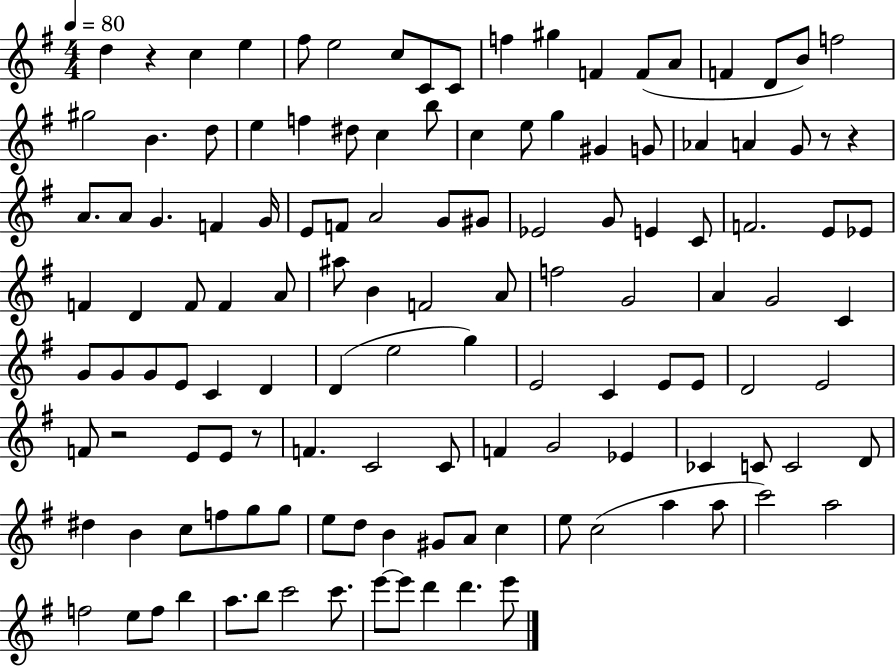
{
  \clef treble
  \numericTimeSignature
  \time 4/4
  \key g \major
  \tempo 4 = 80
  d''4 r4 c''4 e''4 | fis''8 e''2 c''8 c'8 c'8 | f''4 gis''4 f'4 f'8( a'8 | f'4 d'8 b'8) f''2 | \break gis''2 b'4. d''8 | e''4 f''4 dis''8 c''4 b''8 | c''4 e''8 g''4 gis'4 g'8 | aes'4 a'4 g'8 r8 r4 | \break a'8. a'8 g'4. f'4 g'16 | e'8 f'8 a'2 g'8 gis'8 | ees'2 g'8 e'4 c'8 | f'2. e'8 ees'8 | \break f'4 d'4 f'8 f'4 a'8 | ais''8 b'4 f'2 a'8 | f''2 g'2 | a'4 g'2 c'4 | \break g'8 g'8 g'8 e'8 c'4 d'4 | d'4( e''2 g''4) | e'2 c'4 e'8 e'8 | d'2 e'2 | \break f'8 r2 e'8 e'8 r8 | f'4. c'2 c'8 | f'4 g'2 ees'4 | ces'4 c'8 c'2 d'8 | \break dis''4 b'4 c''8 f''8 g''8 g''8 | e''8 d''8 b'4 gis'8 a'8 c''4 | e''8 c''2( a''4 a''8 | c'''2) a''2 | \break f''2 e''8 f''8 b''4 | a''8. b''8 c'''2 c'''8. | e'''8~ e'''8 d'''4 d'''4. e'''8 | \bar "|."
}